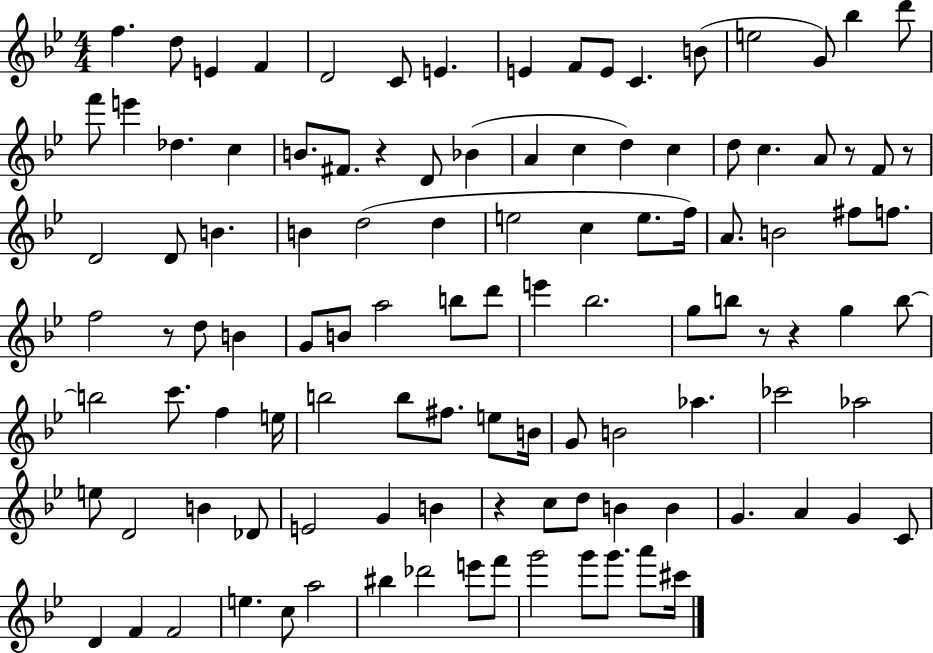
F5/q. D5/e E4/q F4/q D4/h C4/e E4/q. E4/q F4/e E4/e C4/q. B4/e E5/h G4/e Bb5/q D6/e F6/e E6/q Db5/q. C5/q B4/e. F#4/e. R/q D4/e Bb4/q A4/q C5/q D5/q C5/q D5/e C5/q. A4/e R/e F4/e R/e D4/h D4/e B4/q. B4/q D5/h D5/q E5/h C5/q E5/e. F5/s A4/e. B4/h F#5/e F5/e. F5/h R/e D5/e B4/q G4/e B4/e A5/h B5/e D6/e E6/q Bb5/h. G5/e B5/e R/e R/q G5/q B5/e B5/h C6/e. F5/q E5/s B5/h B5/e F#5/e. E5/e B4/s G4/e B4/h Ab5/q. Cb6/h Ab5/h E5/e D4/h B4/q Db4/e E4/h G4/q B4/q R/q C5/e D5/e B4/q B4/q G4/q. A4/q G4/q C4/e D4/q F4/q F4/h E5/q. C5/e A5/h B#5/q Db6/h E6/e F6/e G6/h G6/e G6/e. A6/e C#6/s